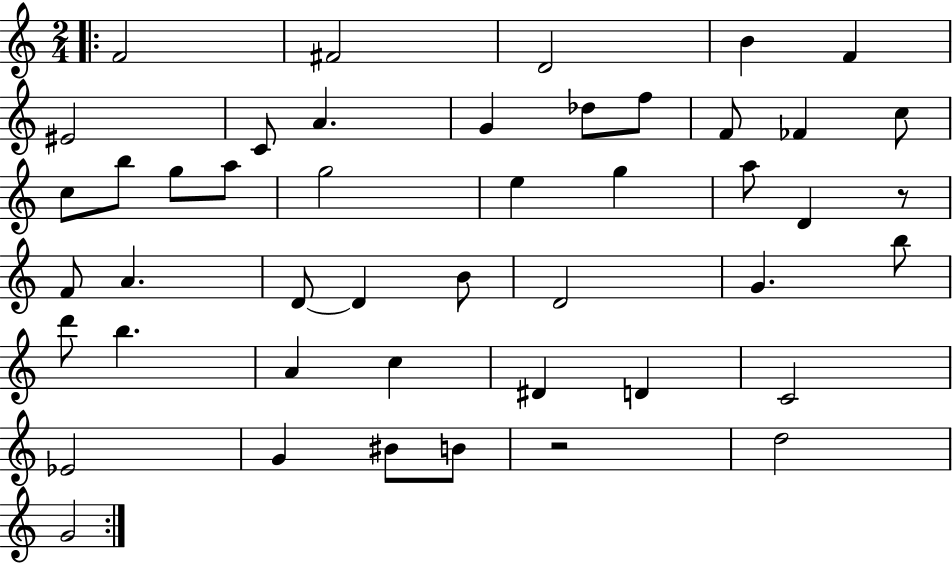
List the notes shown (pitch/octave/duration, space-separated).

F4/h F#4/h D4/h B4/q F4/q E#4/h C4/e A4/q. G4/q Db5/e F5/e F4/e Fb4/q C5/e C5/e B5/e G5/e A5/e G5/h E5/q G5/q A5/e D4/q R/e F4/e A4/q. D4/e D4/q B4/e D4/h G4/q. B5/e D6/e B5/q. A4/q C5/q D#4/q D4/q C4/h Eb4/h G4/q B#4/e B4/e R/h D5/h G4/h